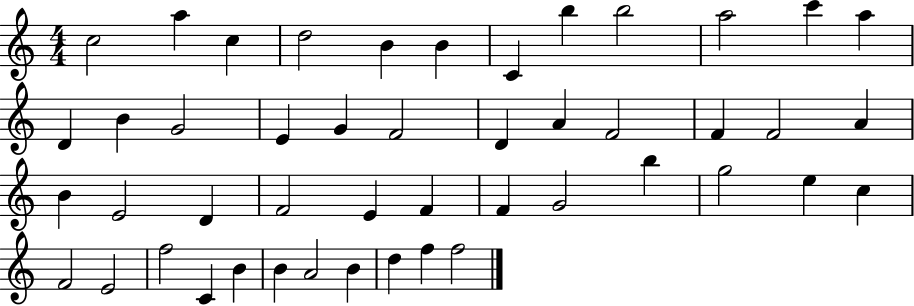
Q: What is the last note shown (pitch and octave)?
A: F5